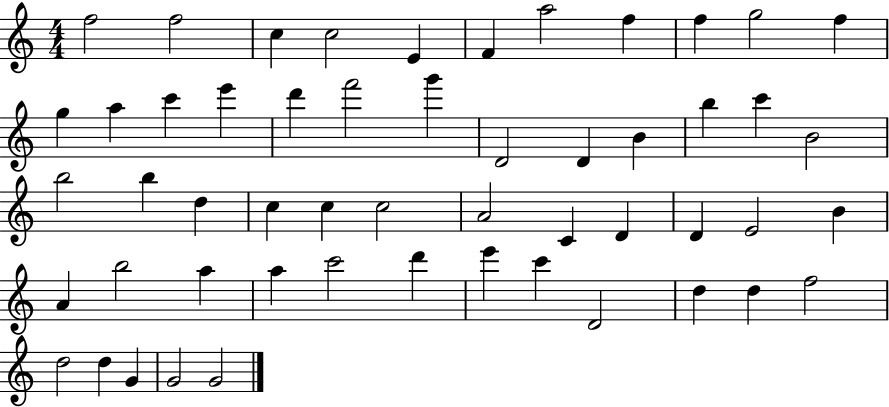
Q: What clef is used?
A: treble